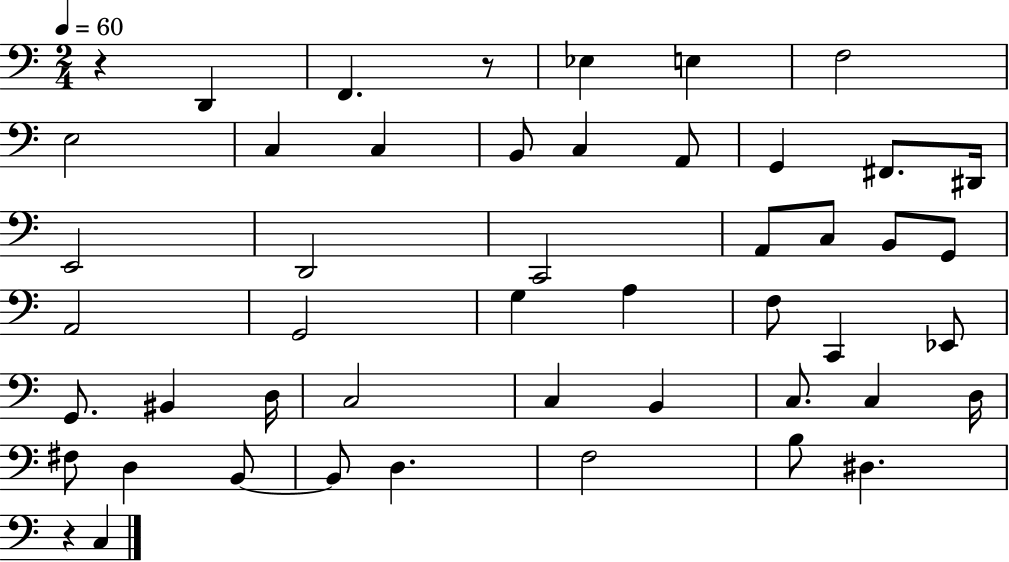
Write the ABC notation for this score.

X:1
T:
M:2/4
L:1/8
Q:1/4=60
K:C clef=bass
z2 D,,2 | F,,3 z | _E,2 =E,2 | F,4 |
E,4 | C,2 C,2 | B,, C,2 A,, | G,,2 ^F,,3/2 ^D,,/2 |
E,,4 | D,,4 | C,,4 | A,, C, B,, G,, |
A,,4 | G,,4 | G,2 A,2 | F, C,,2 _E,, |
G,,3/2 ^B,,2 D,/2 | C,4 | C,2 B,,2 | C,3/2 C,2 D,/2 |
^F, D,2 B,,- | B,, D,3 | F,4 | B, ^D,3 |
z2 C,2 |]